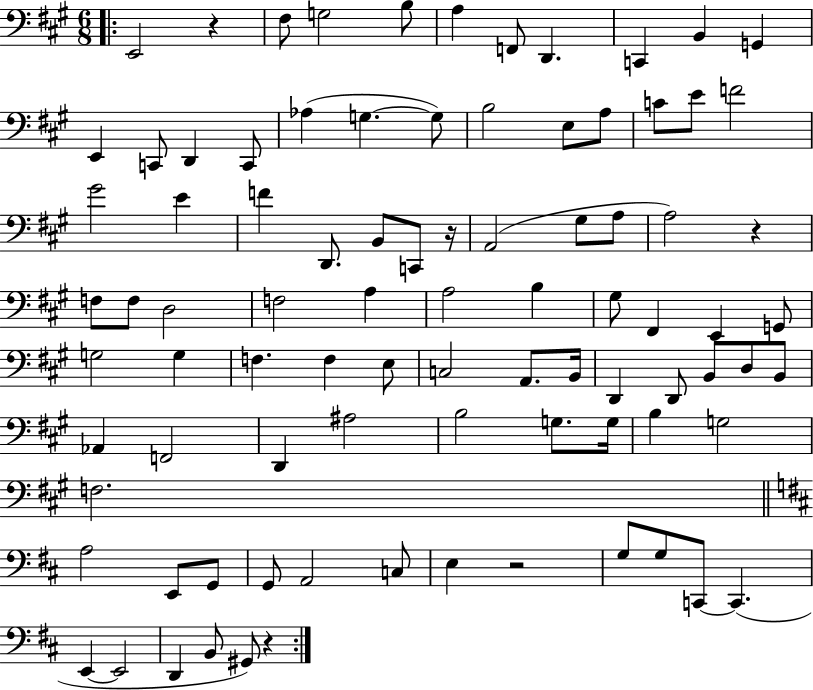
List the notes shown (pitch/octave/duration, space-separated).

E2/h R/q F#3/e G3/h B3/e A3/q F2/e D2/q. C2/q B2/q G2/q E2/q C2/e D2/q C2/e Ab3/q G3/q. G3/e B3/h E3/e A3/e C4/e E4/e F4/h G#4/h E4/q F4/q D2/e. B2/e C2/e R/s A2/h G#3/e A3/e A3/h R/q F3/e F3/e D3/h F3/h A3/q A3/h B3/q G#3/e F#2/q E2/q G2/e G3/h G3/q F3/q. F3/q E3/e C3/h A2/e. B2/s D2/q D2/e B2/e D3/e B2/e Ab2/q F2/h D2/q A#3/h B3/h G3/e. G3/s B3/q G3/h F3/h. A3/h E2/e G2/e G2/e A2/h C3/e E3/q R/h G3/e G3/e C2/e C2/q. E2/q E2/h D2/q B2/e G#2/e R/q